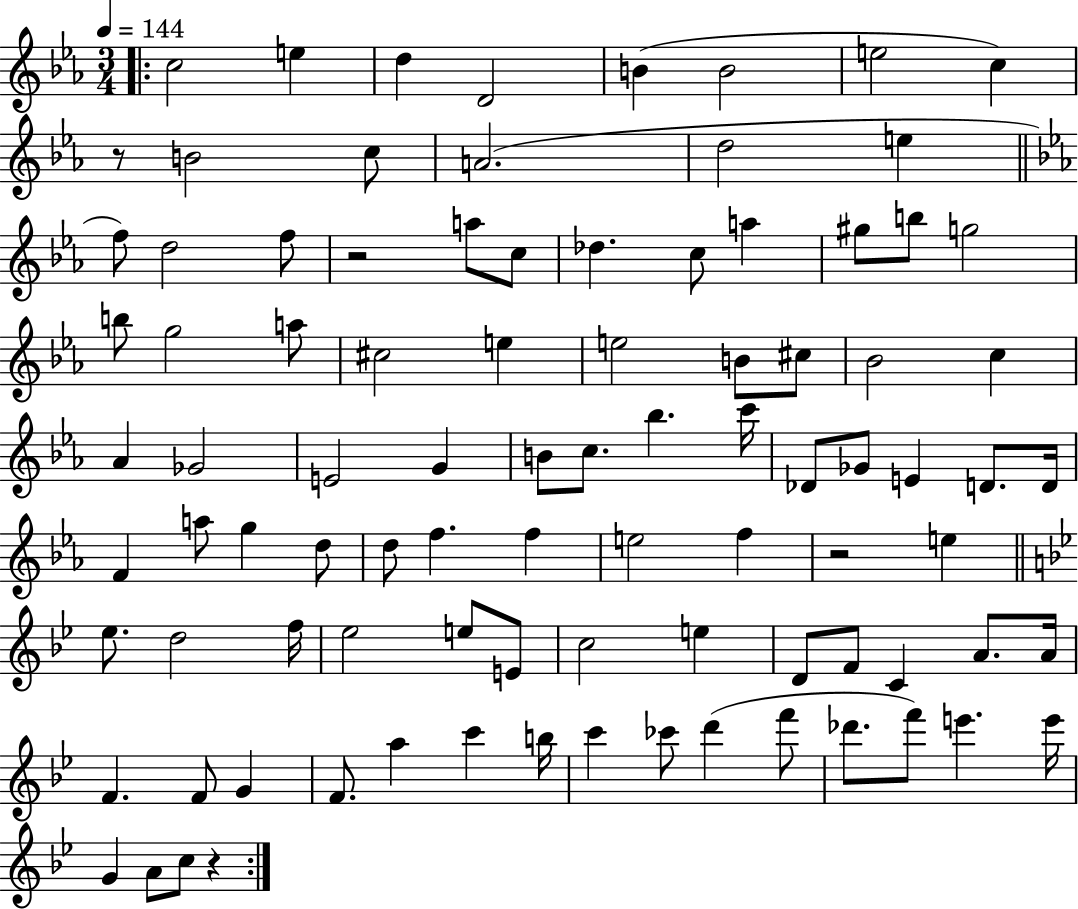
X:1
T:
M:3/4
L:1/8
Q:1/4=144
K:Eb
|: c4 =e2 | d2 D4 | (=B2 =B4 | =e4 c2) |
z =B4 c | (=A6 | d4 =e2 ||
K:Cm
f) d4 f | z4 =a c | _d3 c =a2 | ^g =b =g4 |
=b g4 =a | ^c4 =e2 | =e4 =B ^c | B4 c2 |
A2 _G4 | =E4 G2 | =B c3/2 _b3 c'/2 | _D _G =E2 =D3/2 =D/2 |
F2 =a g2 d | d f3 f2 | =e4 f2 | z4 =e2 ||
K:Gm
e3/2 d4 f/2 | e4 =e =E | c4 =e2 | D F C2 A3/2 A/2 |
F3 F G2 | F3/2 a2 c'2 =b/2 | c'2 _c' (d'2 f' | _d'3/2 f') =e'3 =e'/2 |
G2 A c z2 :|